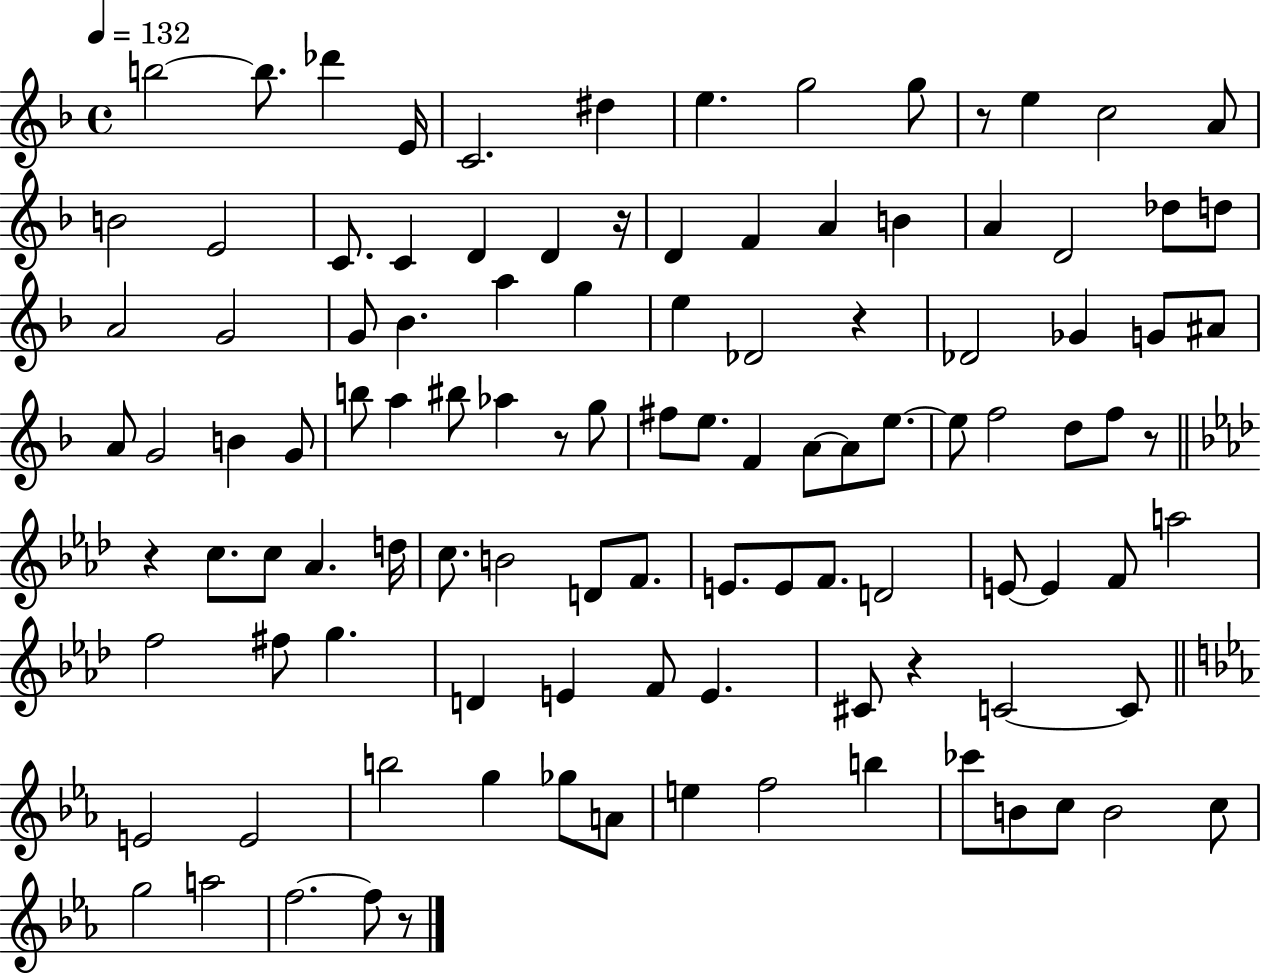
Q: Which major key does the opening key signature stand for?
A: F major